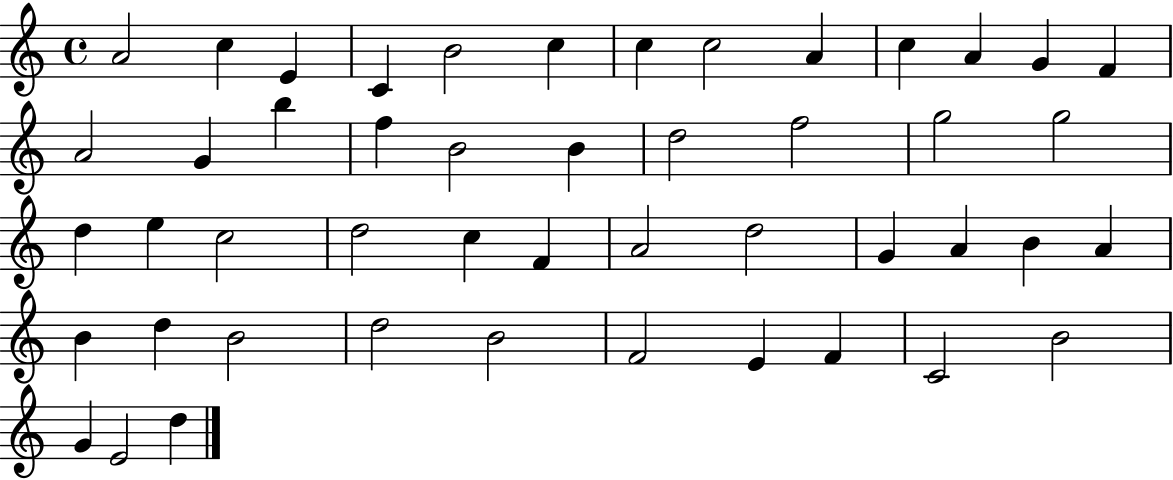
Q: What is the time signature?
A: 4/4